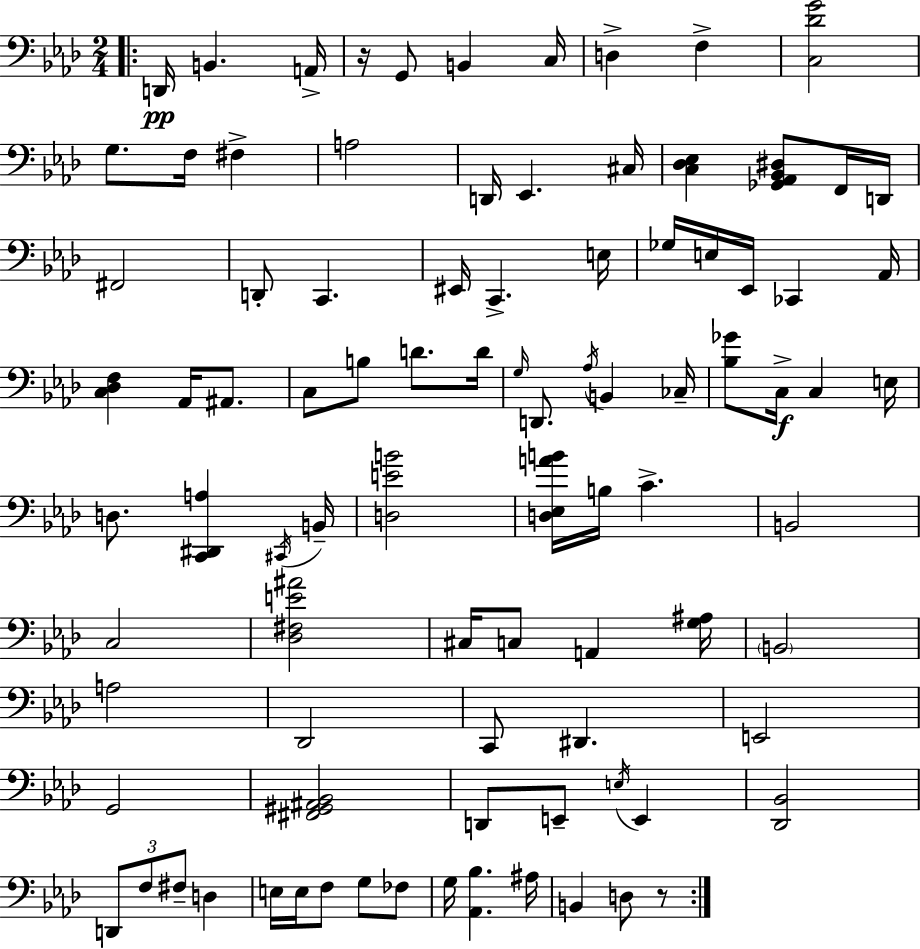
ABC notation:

X:1
T:
M:2/4
L:1/8
K:Ab clef=bass
|: !pp!=D,,/2 =B,,3 !accent!=A,,/2 | z/2 G,, =B,,2 C,/2 | !accent!=D,2 !accent!F,2 | [C,DG]4 |
G,3/2 F,/2 !accent!^F,2 | =A,4 | =D,,/2 E,,3 ^C,/2 | [C,D,E,]2 [_G,,A,,B,,^D,] F,,/2 =D,,/2 |
^F,,4 | .=D,, C,,3 | ^E,,/2 !accent!C,,3 =E,/2 | _G,/2 =E,/2 _E,,/2 _C,,2 A,,/2 |
[C,D,F,]2 A,,/2 ^A,,3/2 | C, =B, =D3/2 =D/2 | {G,/2} =D,,3/2 {/A,/2} =B,,2 !tenuto!_C,/2 | [B,_G] !f!!accent!C,/2 C,2 =E,/2 |
=D,3/2 [C,,^D,,=A,]2 {/^C,,/2} !tenuto!=B,,/2 | [=D,=E=B]4 | [=D,E,=A=B]/2 =B,/2 !accent!C3 | =B,,4 |
C,4 | [D,^F,=E^A]4 | ^C,/2 =C, =A,,2 [G,^A,]/2 | =B,,4 |
=A,4 | D,,4 | C,, ^D,,3 | =E,,4 |
G,,4 | [^F,,^G,,^A,,B,,]4 | =D,, !tenuto!=E,, {/=E,/2} =E,,2 | [D,,B,,]4 |
(3=D,, F, !tenuto!^F, =D,2 | =E,/2 =E,/2 F, G, _F, | G,/2 [A,,B,]3 ^A,/2 | =B,,2 =D, z :|